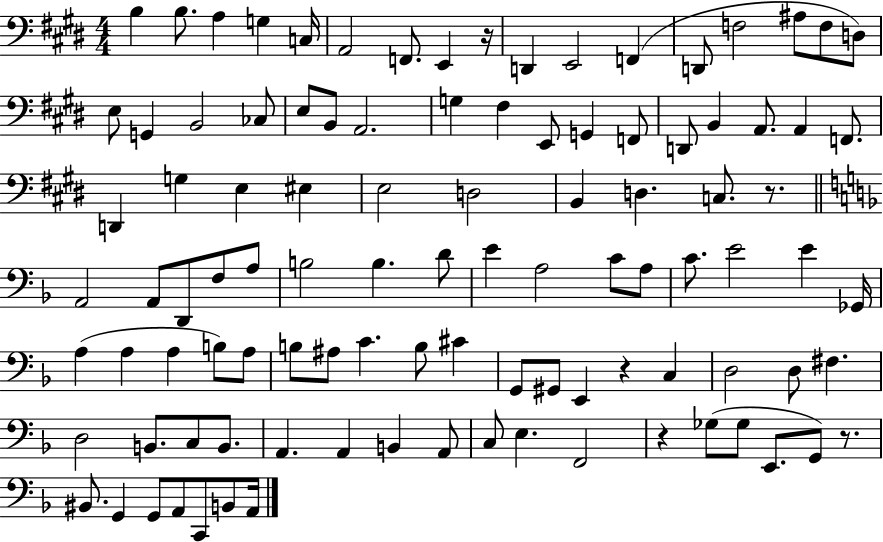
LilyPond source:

{
  \clef bass
  \numericTimeSignature
  \time 4/4
  \key e \major
  b4 b8. a4 g4 c16 | a,2 f,8. e,4 r16 | d,4 e,2 f,4( | d,8 f2 ais8 f8 d8) | \break e8 g,4 b,2 ces8 | e8 b,8 a,2. | g4 fis4 e,8 g,4 f,8 | d,8 b,4 a,8. a,4 f,8. | \break d,4 g4 e4 eis4 | e2 d2 | b,4 d4. c8. r8. | \bar "||" \break \key d \minor a,2 a,8 d,8 f8 a8 | b2 b4. d'8 | e'4 a2 c'8 a8 | c'8. e'2 e'4 ges,16 | \break a4( a4 a4 b8) a8 | b8 ais8 c'4. b8 cis'4 | g,8 gis,8 e,4 r4 c4 | d2 d8 fis4. | \break d2 b,8. c8 b,8. | a,4. a,4 b,4 a,8 | c8 e4. f,2 | r4 ges8( ges8 e,8. g,8) r8. | \break bis,8. g,4 g,8 a,8 c,8 b,8 a,16 | \bar "|."
}